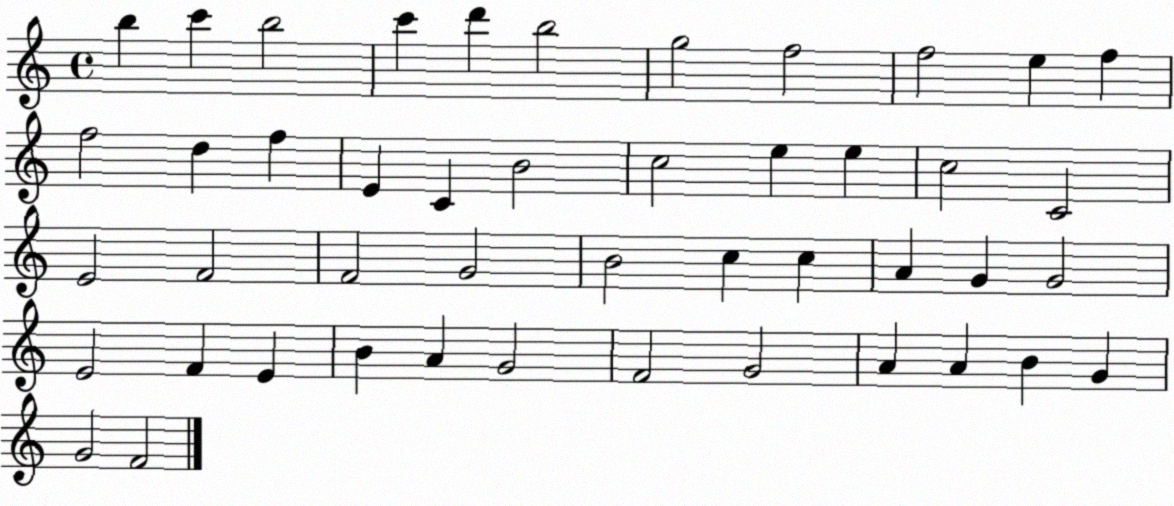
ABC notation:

X:1
T:
M:C
L:1/8
K:C
b2 c'2 b4 | c'2 d'2 b4 | g4 f4 | f4 e2 f2 |
f4 d2 f2 | E2 C2 B4 | c4 e2 e2 | c4 C4 |
E4 F4 | F4 G4 | B4 c2 c2 | A2 G2 G4 |
E4 F2 E2 | B2 A2 G4 | F4 G4 | A2 A2 B2 G2 |
G4 F4 |]